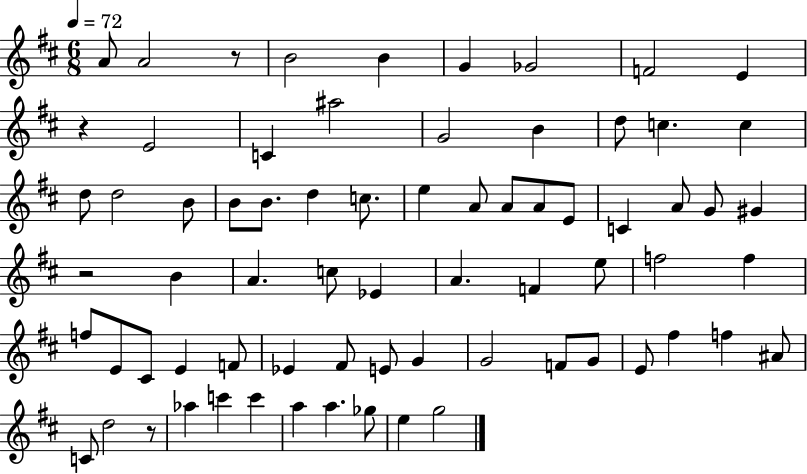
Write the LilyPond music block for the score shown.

{
  \clef treble
  \numericTimeSignature
  \time 6/8
  \key d \major
  \tempo 4 = 72
  a'8 a'2 r8 | b'2 b'4 | g'4 ges'2 | f'2 e'4 | \break r4 e'2 | c'4 ais''2 | g'2 b'4 | d''8 c''4. c''4 | \break d''8 d''2 b'8 | b'8 b'8. d''4 c''8. | e''4 a'8 a'8 a'8 e'8 | c'4 a'8 g'8 gis'4 | \break r2 b'4 | a'4. c''8 ees'4 | a'4. f'4 e''8 | f''2 f''4 | \break f''8 e'8 cis'8 e'4 f'8 | ees'4 fis'8 e'8 g'4 | g'2 f'8 g'8 | e'8 fis''4 f''4 ais'8 | \break c'8 d''2 r8 | aes''4 c'''4 c'''4 | a''4 a''4. ges''8 | e''4 g''2 | \break \bar "|."
}